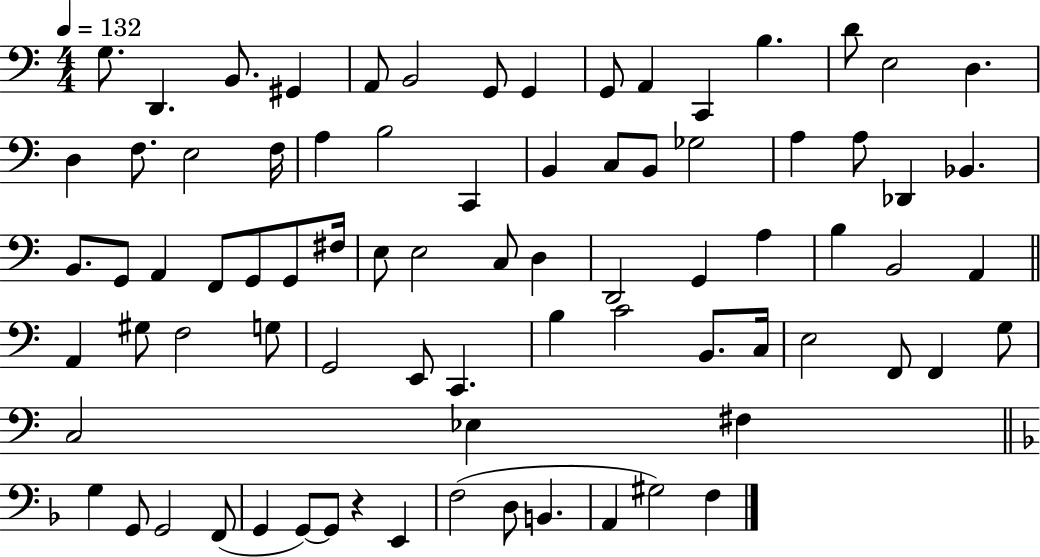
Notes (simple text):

G3/e. D2/q. B2/e. G#2/q A2/e B2/h G2/e G2/q G2/e A2/q C2/q B3/q. D4/e E3/h D3/q. D3/q F3/e. E3/h F3/s A3/q B3/h C2/q B2/q C3/e B2/e Gb3/h A3/q A3/e Db2/q Bb2/q. B2/e. G2/e A2/q F2/e G2/e G2/e F#3/s E3/e E3/h C3/e D3/q D2/h G2/q A3/q B3/q B2/h A2/q A2/q G#3/e F3/h G3/e G2/h E2/e C2/q. B3/q C4/h B2/e. C3/s E3/h F2/e F2/q G3/e C3/h Eb3/q F#3/q G3/q G2/e G2/h F2/e G2/q G2/e G2/e R/q E2/q F3/h D3/e B2/q. A2/q G#3/h F3/q